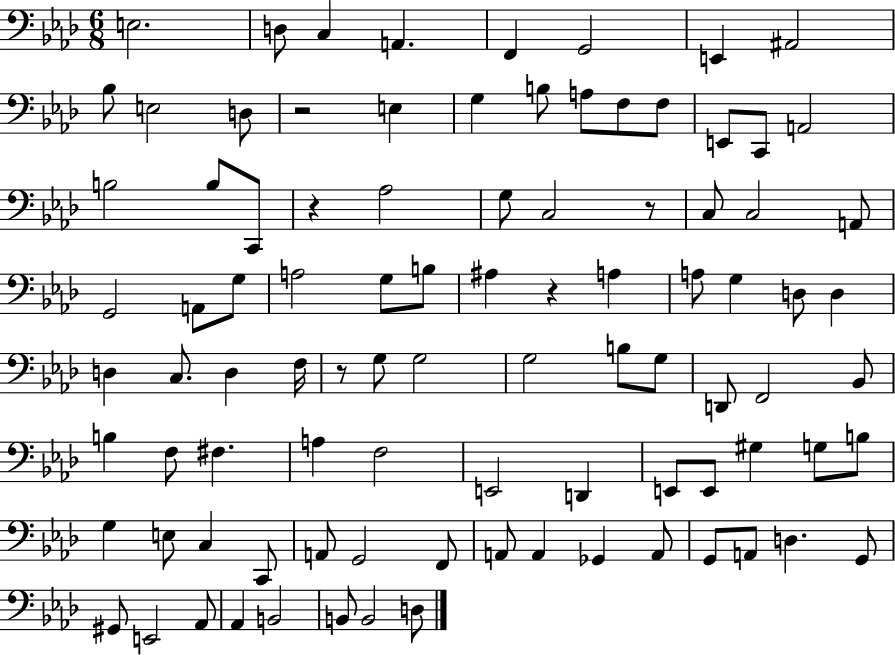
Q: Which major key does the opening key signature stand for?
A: Ab major